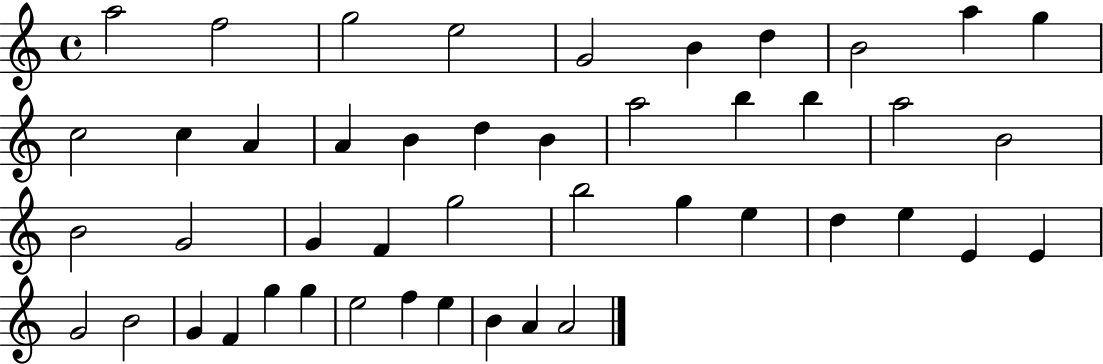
{
  \clef treble
  \time 4/4
  \defaultTimeSignature
  \key c \major
  a''2 f''2 | g''2 e''2 | g'2 b'4 d''4 | b'2 a''4 g''4 | \break c''2 c''4 a'4 | a'4 b'4 d''4 b'4 | a''2 b''4 b''4 | a''2 b'2 | \break b'2 g'2 | g'4 f'4 g''2 | b''2 g''4 e''4 | d''4 e''4 e'4 e'4 | \break g'2 b'2 | g'4 f'4 g''4 g''4 | e''2 f''4 e''4 | b'4 a'4 a'2 | \break \bar "|."
}